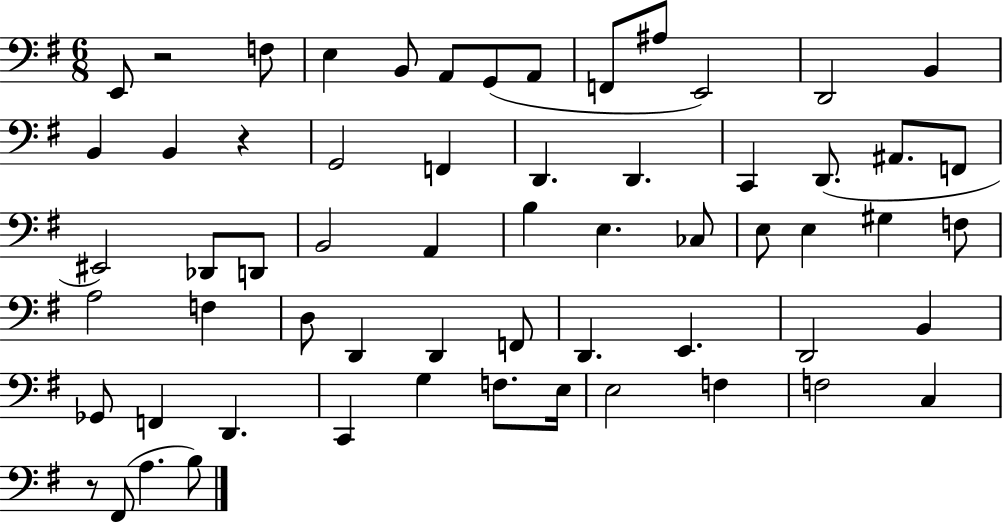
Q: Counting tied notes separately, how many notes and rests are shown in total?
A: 61